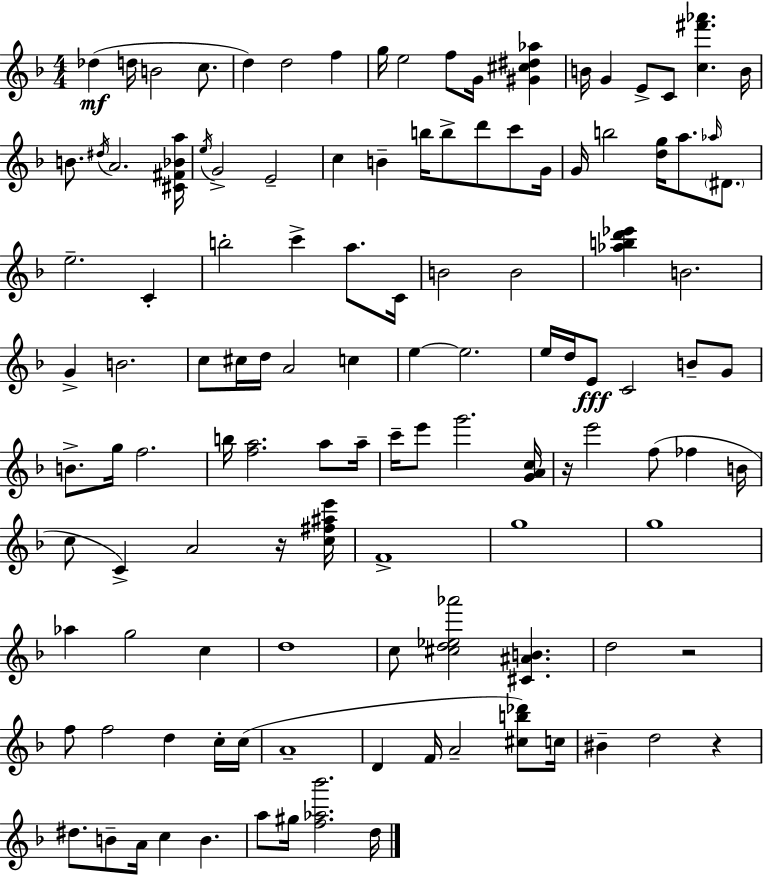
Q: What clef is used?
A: treble